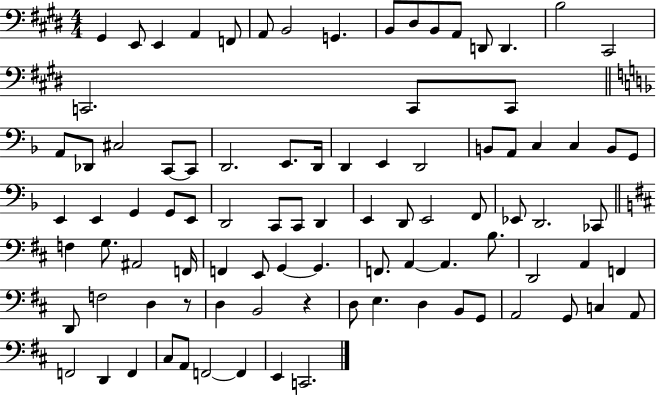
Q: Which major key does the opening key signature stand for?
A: E major